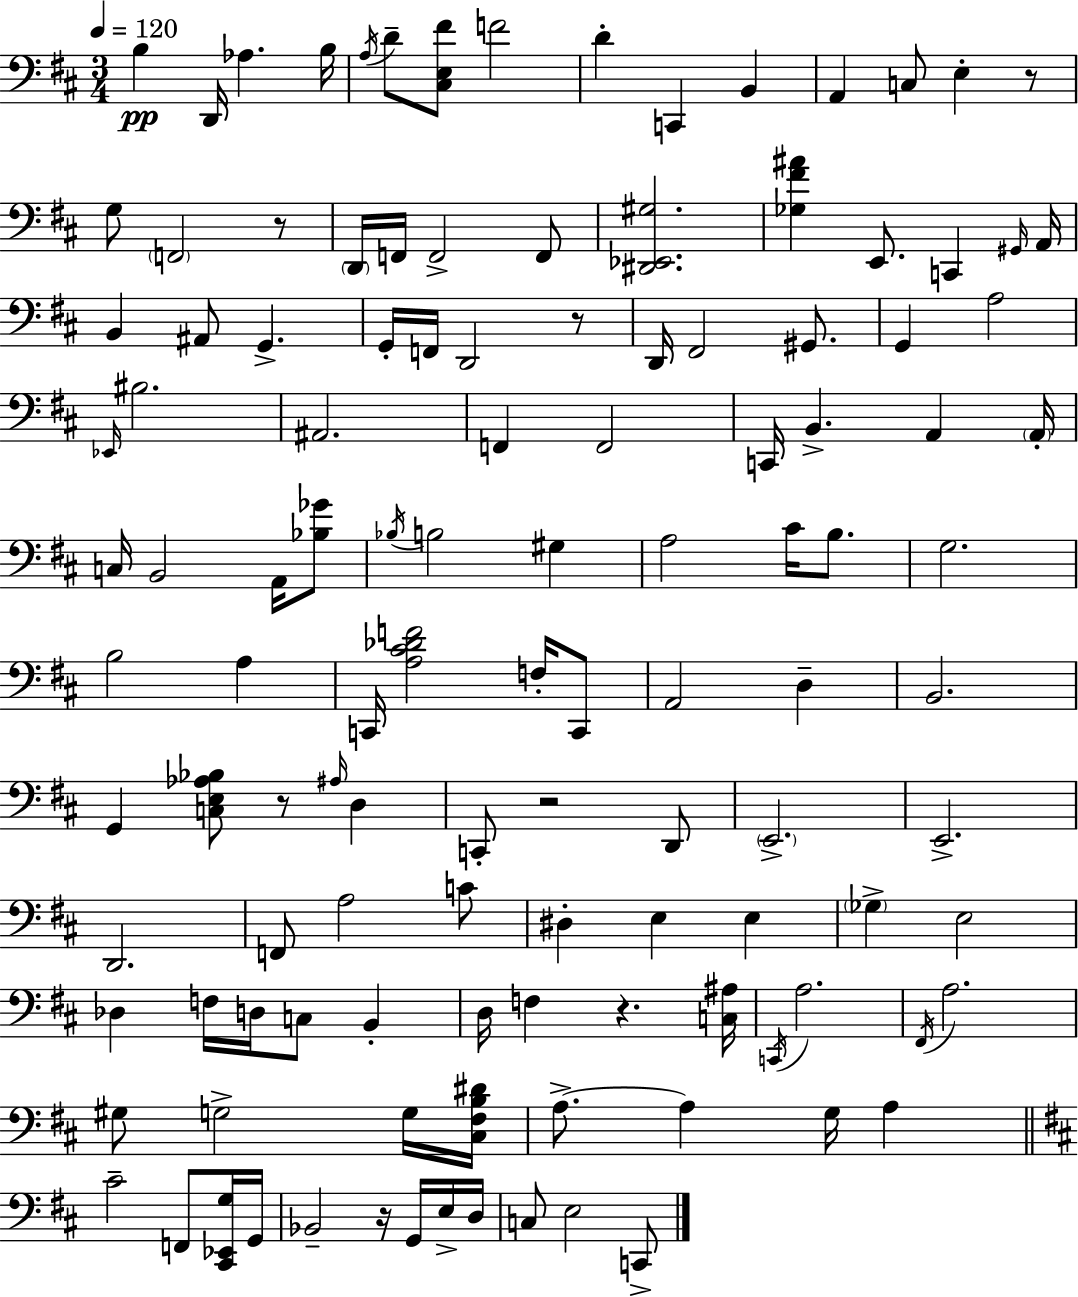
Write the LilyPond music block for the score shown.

{
  \clef bass
  \numericTimeSignature
  \time 3/4
  \key d \major
  \tempo 4 = 120
  b4\pp d,16 aes4. b16 | \acciaccatura { a16 } d'8-- <cis e fis'>8 f'2 | d'4-. c,4 b,4 | a,4 c8 e4-. r8 | \break g8 \parenthesize f,2 r8 | \parenthesize d,16 f,16 f,2-> f,8 | <dis, ees, gis>2. | <ges fis' ais'>4 e,8. c,4 \grace { gis,16 } a,16 | \break b,4 ais,8 g,4.-> | g,16-. f,16 d,2 r8 | d,16 fis,2 gis,8. | g,4 a2 | \break \grace { ees,16 } bis2. | ais,2. | f,4 f,2 | c,16 b,4.-> a,4 \parenthesize a,16-. | \break c16 b,2 a,16 <bes ges'>8 | \acciaccatura { bes16 } b2 gis4 | a2 cis'16 b8. | g2. | \break b2 a4 | c,16 <a cis' des' f'>2 f16-. c,8 | a,2 d4-- | b,2. | \break g,4 <c e aes bes>8 r8 \grace { ais16 } d4 | c,8-. r2 d,8 | \parenthesize e,2.-> | e,2.-> | \break d,2. | f,8 a2 c'8 | dis4-. e4 e4 | \parenthesize ges4-> e2 | \break des4 f16 d16 c8 b,4-. | d16 f4 r4. <c ais>16 | \acciaccatura { c,16 } a2. | \acciaccatura { fis,16 } a2. | \break gis8 g2-> g16 <cis fis b dis'>16 | a8.->~ a4 g16 a4 | \bar "||" \break \key d \major cis'2-- f,8 <cis, ees, g>16 g,16 | bes,2-- r16 g,16 e16-> d16 | c8 e2 c,8-> | \bar "|."
}